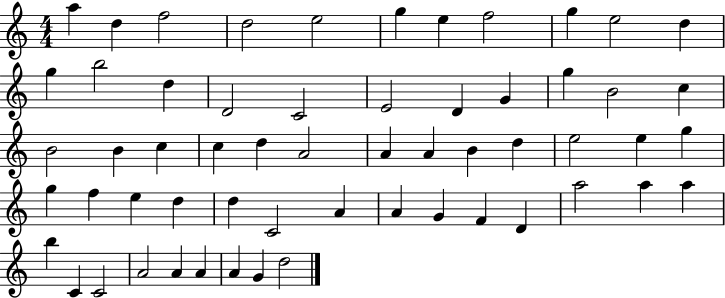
A5/q D5/q F5/h D5/h E5/h G5/q E5/q F5/h G5/q E5/h D5/q G5/q B5/h D5/q D4/h C4/h E4/h D4/q G4/q G5/q B4/h C5/q B4/h B4/q C5/q C5/q D5/q A4/h A4/q A4/q B4/q D5/q E5/h E5/q G5/q G5/q F5/q E5/q D5/q D5/q C4/h A4/q A4/q G4/q F4/q D4/q A5/h A5/q A5/q B5/q C4/q C4/h A4/h A4/q A4/q A4/q G4/q D5/h